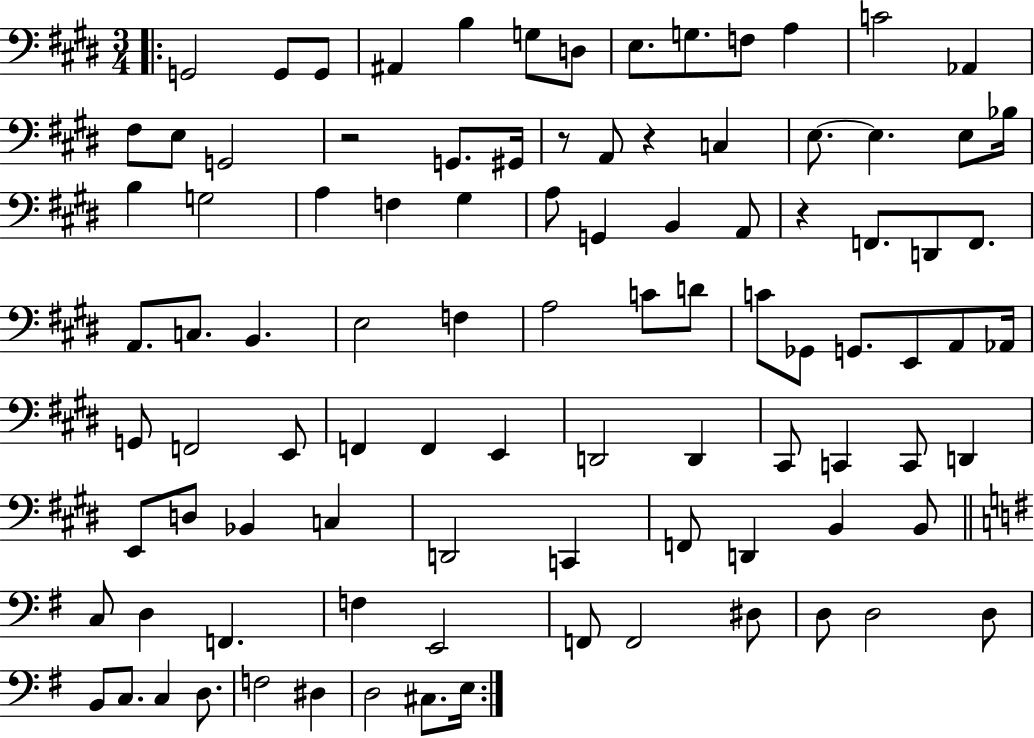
G2/h G2/e G2/e A#2/q B3/q G3/e D3/e E3/e. G3/e. F3/e A3/q C4/h Ab2/q F#3/e E3/e G2/h R/h G2/e. G#2/s R/e A2/e R/q C3/q E3/e. E3/q. E3/e Bb3/s B3/q G3/h A3/q F3/q G#3/q A3/e G2/q B2/q A2/e R/q F2/e. D2/e F2/e. A2/e. C3/e. B2/q. E3/h F3/q A3/h C4/e D4/e C4/e Gb2/e G2/e. E2/e A2/e Ab2/s G2/e F2/h E2/e F2/q F2/q E2/q D2/h D2/q C#2/e C2/q C2/e D2/q E2/e D3/e Bb2/q C3/q D2/h C2/q F2/e D2/q B2/q B2/e C3/e D3/q F2/q. F3/q E2/h F2/e F2/h D#3/e D3/e D3/h D3/e B2/e C3/e. C3/q D3/e. F3/h D#3/q D3/h C#3/e. E3/s